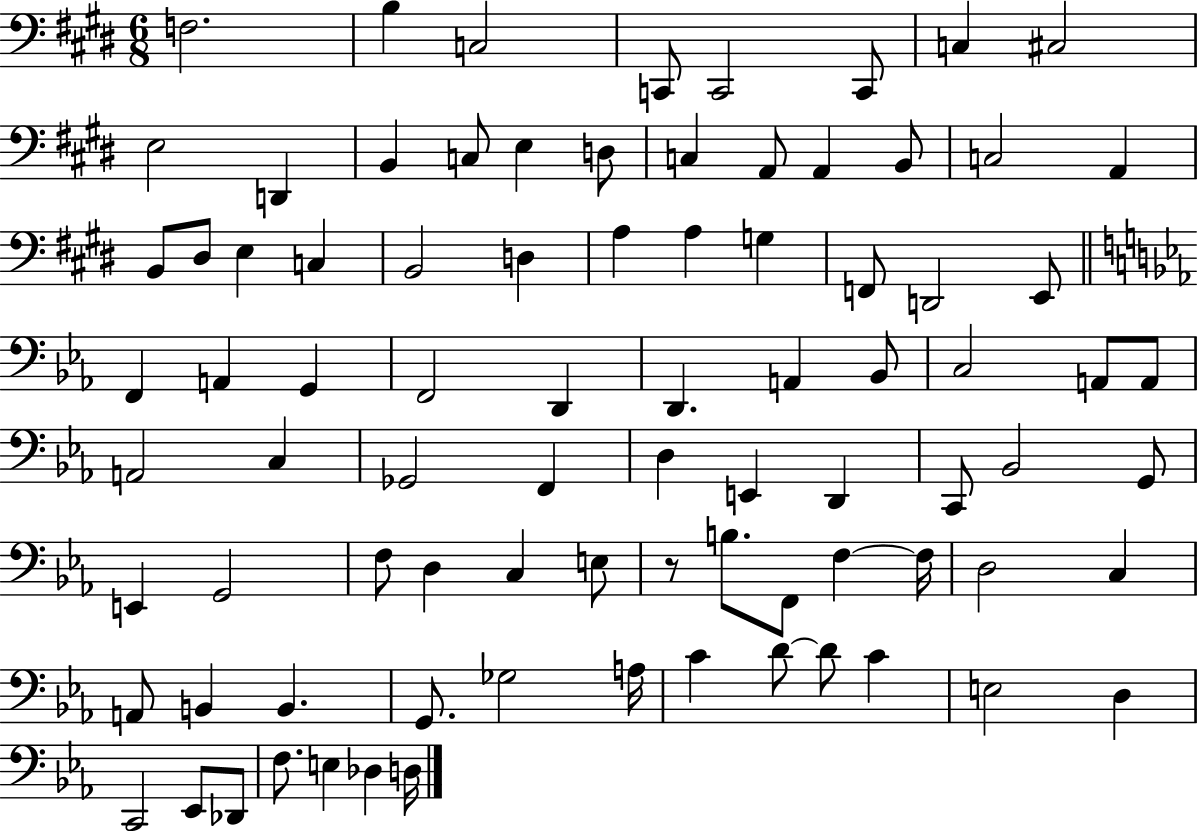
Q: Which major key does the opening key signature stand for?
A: E major